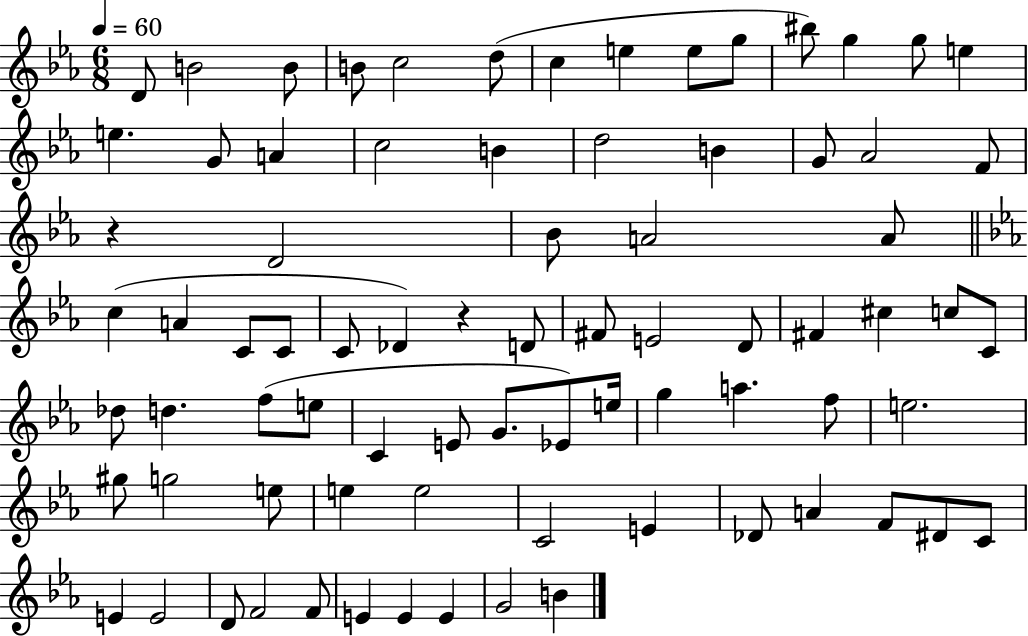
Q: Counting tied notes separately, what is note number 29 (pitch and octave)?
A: C5